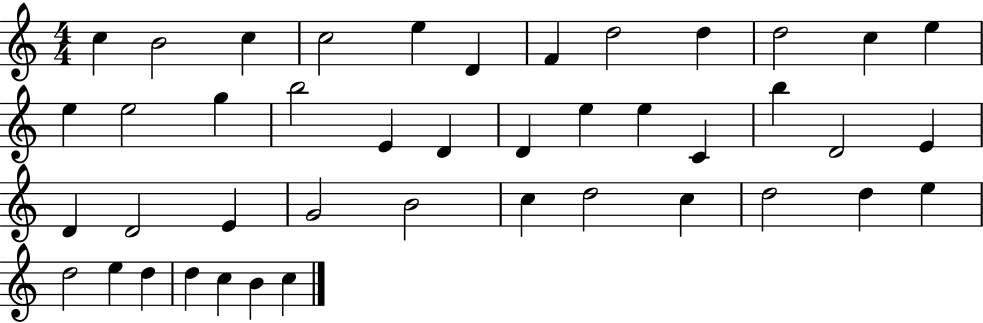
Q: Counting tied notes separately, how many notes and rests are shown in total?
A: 43